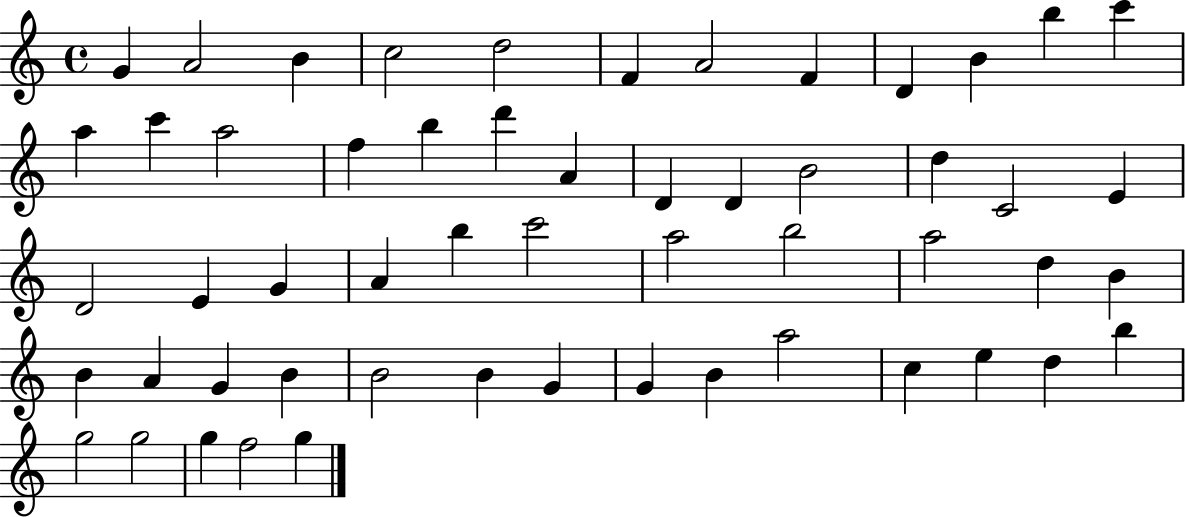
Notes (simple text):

G4/q A4/h B4/q C5/h D5/h F4/q A4/h F4/q D4/q B4/q B5/q C6/q A5/q C6/q A5/h F5/q B5/q D6/q A4/q D4/q D4/q B4/h D5/q C4/h E4/q D4/h E4/q G4/q A4/q B5/q C6/h A5/h B5/h A5/h D5/q B4/q B4/q A4/q G4/q B4/q B4/h B4/q G4/q G4/q B4/q A5/h C5/q E5/q D5/q B5/q G5/h G5/h G5/q F5/h G5/q